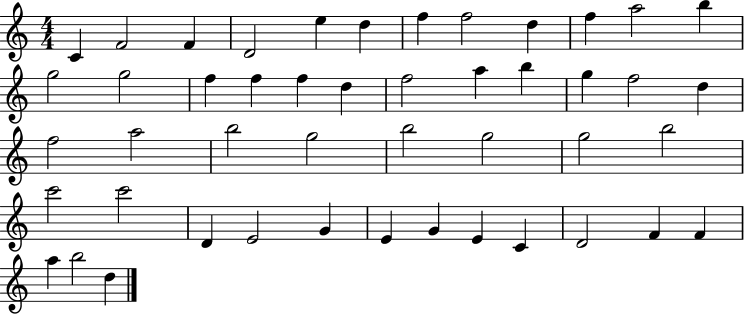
X:1
T:
M:4/4
L:1/8
K:C
C2 F4 F2 | D4 e2 d2 | f2 f4 d2 | f2 a4 b2 |
g4 g4 | f2 f2 f2 d2 | f4 a2 b2 | g2 f4 d2 |
f4 a4 | b4 g4 | b4 g4 | g4 b4 |
c'4 c'4 | D2 E4 G2 | E2 G2 E2 C2 | D4 F2 F2 |
a2 b4 d2 |]